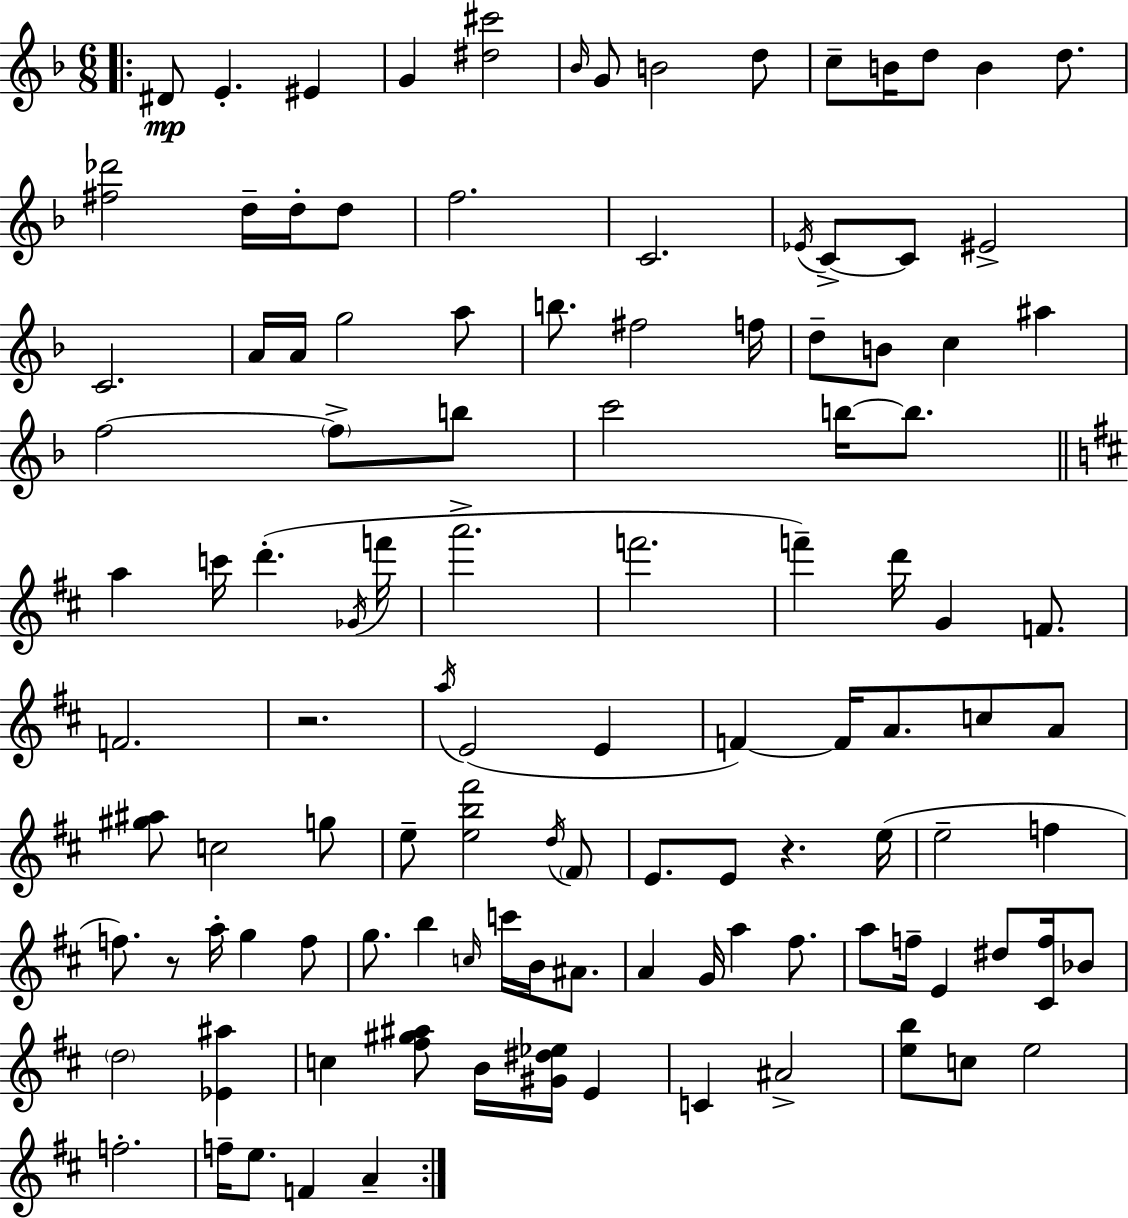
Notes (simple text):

D#4/e E4/q. E#4/q G4/q [D#5,C#6]/h {Bb4/s} G4/e B4/h D5/e C5/e B4/s D5/e B4/q D5/e. [F#5,Db6]/h D5/s D5/s D5/e F5/h. C4/h. {Eb4/s} C4/e C4/e E#4/h C4/h. A4/s A4/s G5/h A5/e B5/e. F#5/h F5/s D5/e B4/e C5/q A#5/q F5/h F5/e B5/e C6/h B5/s B5/e. A5/q C6/s D6/q. {Gb4/s} F6/s A6/h. F6/h. F6/q D6/s G4/q F4/e. F4/h. R/h. {A5/s} E4/h E4/q F4/q F4/s A4/e. C5/e A4/e [G#5,A#5]/e C5/h G5/e E5/e [E5,B5,F#6]/h {D5/s} F#4/e E4/e. E4/e R/q. E5/s E5/h F5/q F5/e. R/e A5/s G5/q F5/e G5/e. B5/q {C5/s} C6/s B4/s A#4/e. A4/q G4/s A5/q F#5/e. A5/e F5/s E4/q D#5/e [C#4,F5]/s Bb4/e D5/h [Eb4,A#5]/q C5/q [F#5,G#5,A#5]/e B4/s [G#4,D#5,Eb5]/s E4/q C4/q A#4/h [E5,B5]/e C5/e E5/h F5/h. F5/s E5/e. F4/q A4/q